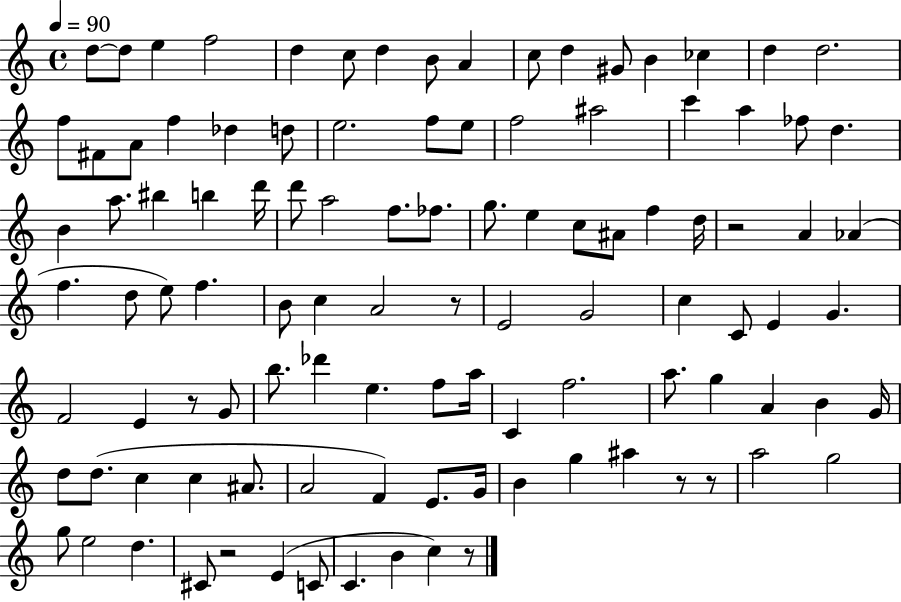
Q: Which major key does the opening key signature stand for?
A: C major